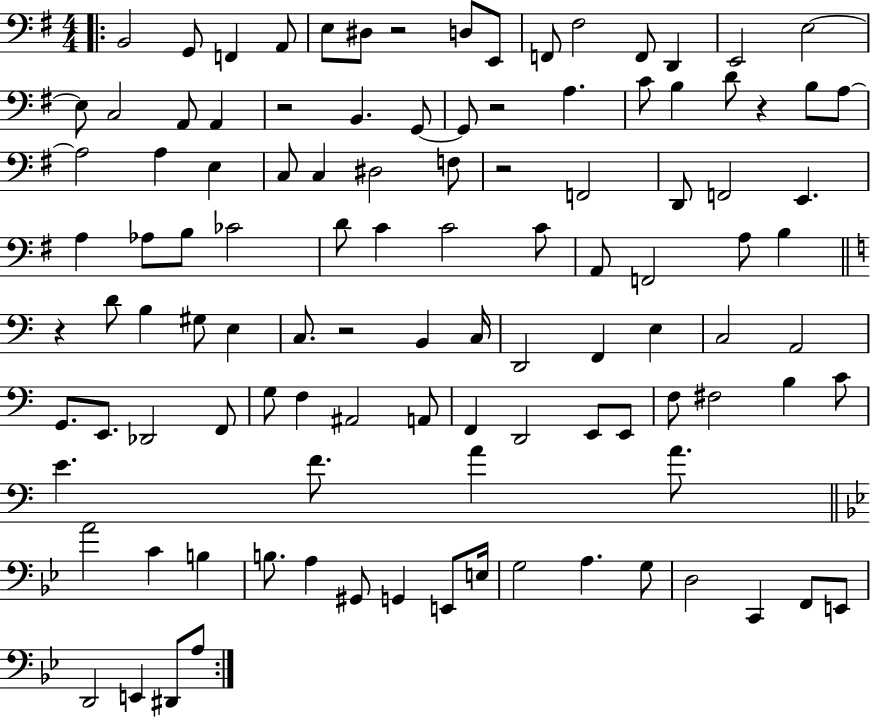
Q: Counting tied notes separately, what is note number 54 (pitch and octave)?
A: E3